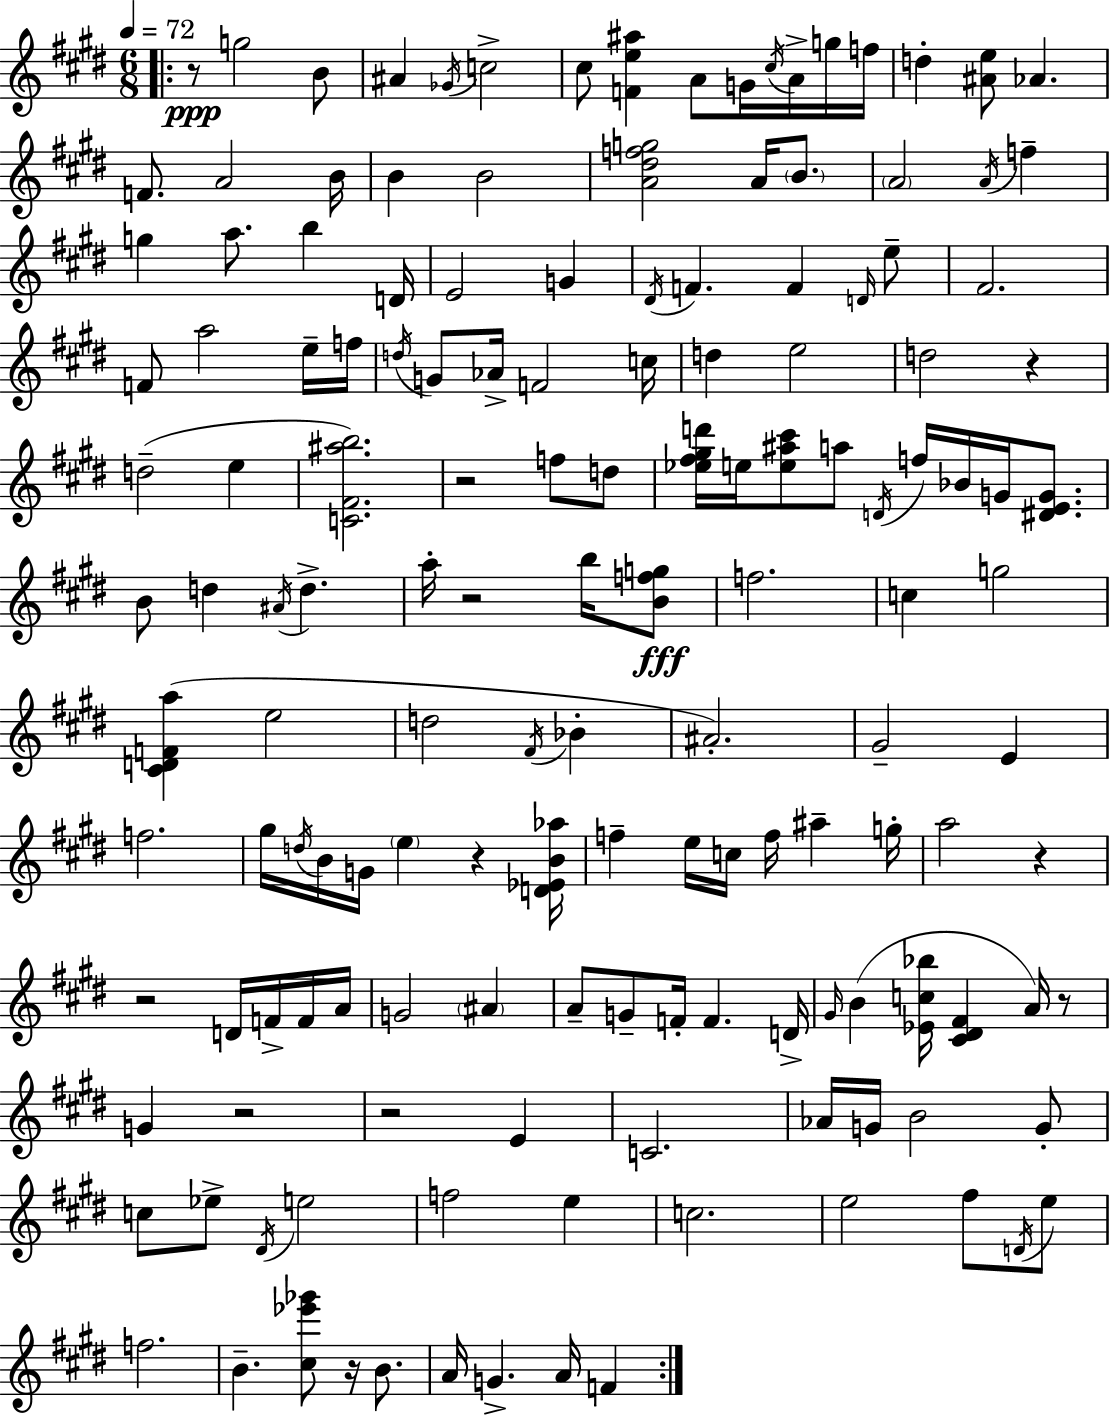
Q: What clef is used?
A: treble